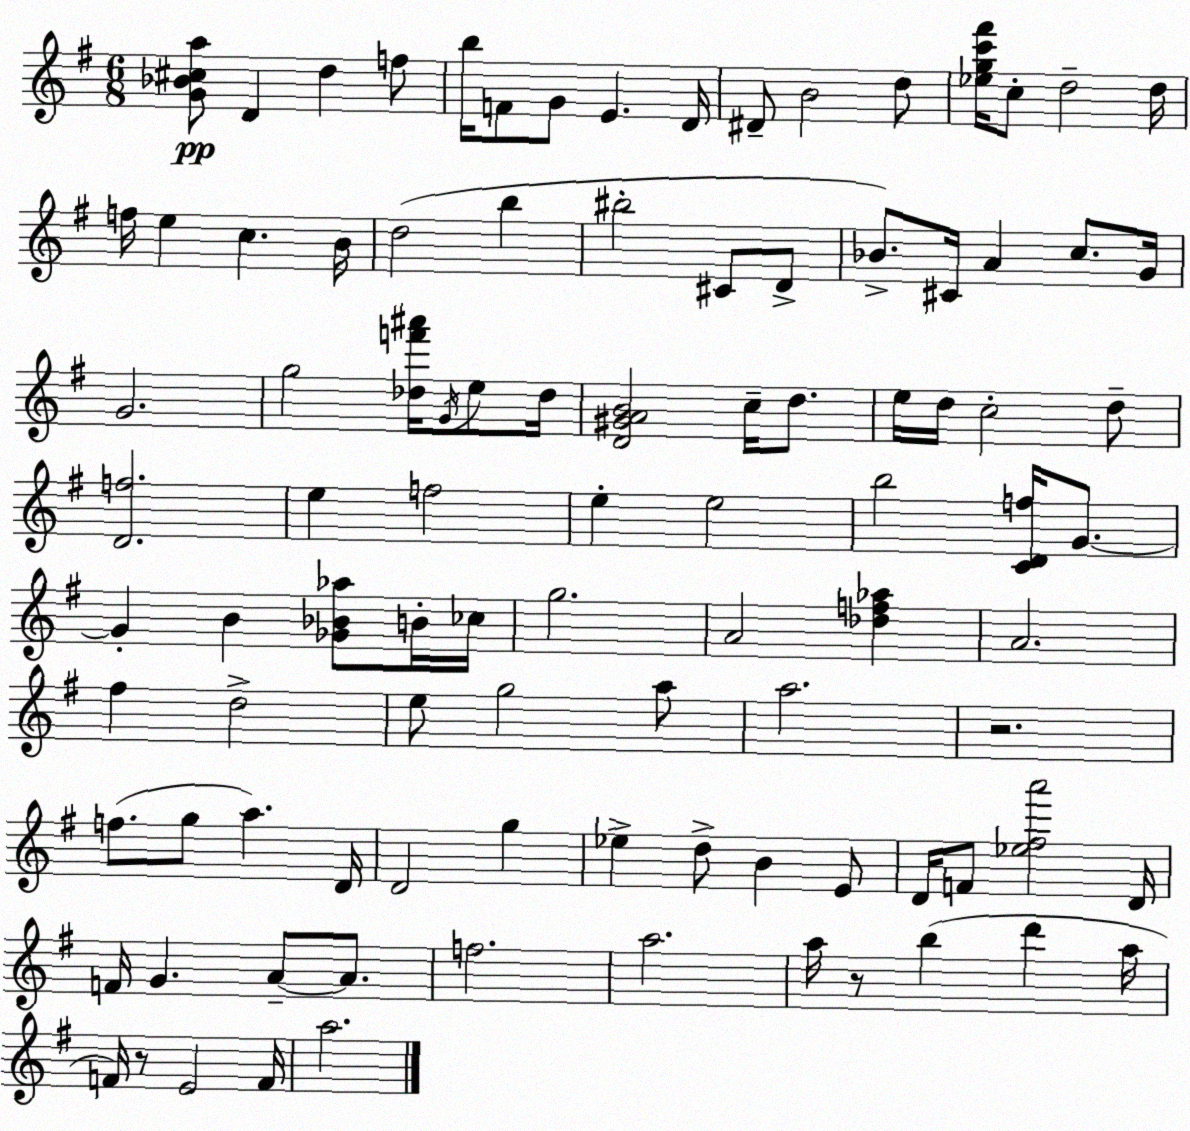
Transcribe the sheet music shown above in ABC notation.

X:1
T:
M:6/8
L:1/8
K:G
!pp![G_B^ca] D2 d2 =f | b/2 =F G E3 D/2 | !tenuto!^D B4 =d | [_egc'f']/2 .c !tenuto!d4 d/2 |
=f/2 e2 c3 B/2 | (d4 b2 | .^b4 ^C !accent!D | !accent!_B3/2) ^C/2 A2 =c3/2 G/2 |
G6 | g4 [_d=f'^a']/2 {/G/2} e _d/2 | [D^GAB]4 !tenuto!c/2 d3/2 | e/2 d/2 .c4 !tenuto!d |
[D=f]6 | e2 =f4 | .e2 e4 | b4 [CD=f]/2 G3/2- |
.G2 B2 [_G_B_a] .=B/2 _c/2 | g6 | A4 [_d=f_a]2 | A6 |
f2 !accent!d4 | e g4 a | a6 | z6 |
(=f3/2 g a3) D/2 | D4 g2 | !accent!_e2 !accent!d B2 =E | D/2 =F [_e^fa']4 D/2 |
=F/2 G3 !tenuto!A- A3/2 | =f6 | a6 | a/2 z (b2 d'2 a/2 |
=F/2) z E4 =F/2 | a6 |]